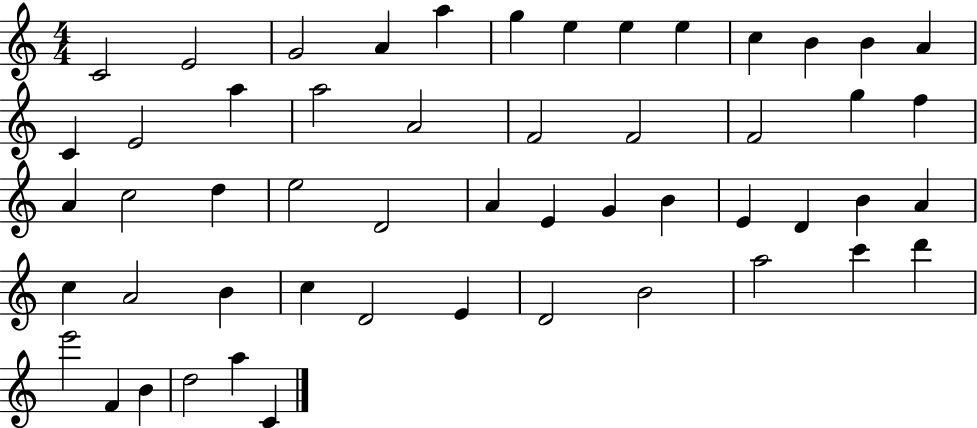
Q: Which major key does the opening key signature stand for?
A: C major